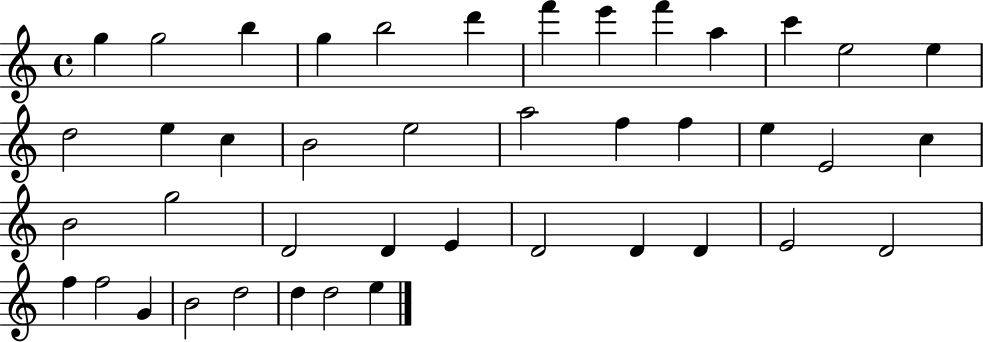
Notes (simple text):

G5/q G5/h B5/q G5/q B5/h D6/q F6/q E6/q F6/q A5/q C6/q E5/h E5/q D5/h E5/q C5/q B4/h E5/h A5/h F5/q F5/q E5/q E4/h C5/q B4/h G5/h D4/h D4/q E4/q D4/h D4/q D4/q E4/h D4/h F5/q F5/h G4/q B4/h D5/h D5/q D5/h E5/q